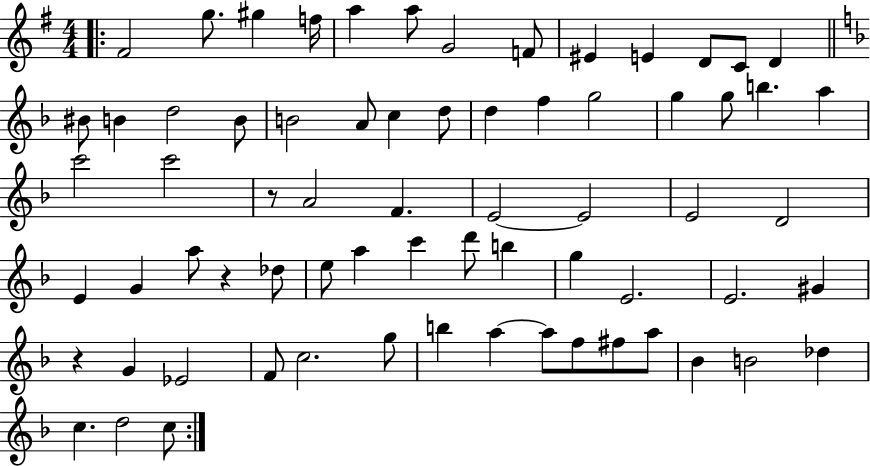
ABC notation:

X:1
T:
M:4/4
L:1/8
K:G
|: F4 g3/2 ^g2 =f/2 | a2 a G4 =F | ^E2 =E2 D C D2 ||
K:F
^B =B2 d4 =B | =B4 A c2 d | d2 f2 g4 | g2 g =b3 a2 |
c'4 c'4 | z A4 F3 | E4- E4 | E4 D4 |
E2 G2 a z2 _d | e a2 c'2 d' =b2 | g2 E6 | E6 ^G2 |
z2 G2 _E4 | F c6 g | =b2 a2- a f ^f a | B2 =B4 _d2 |
c3 d4 c :|